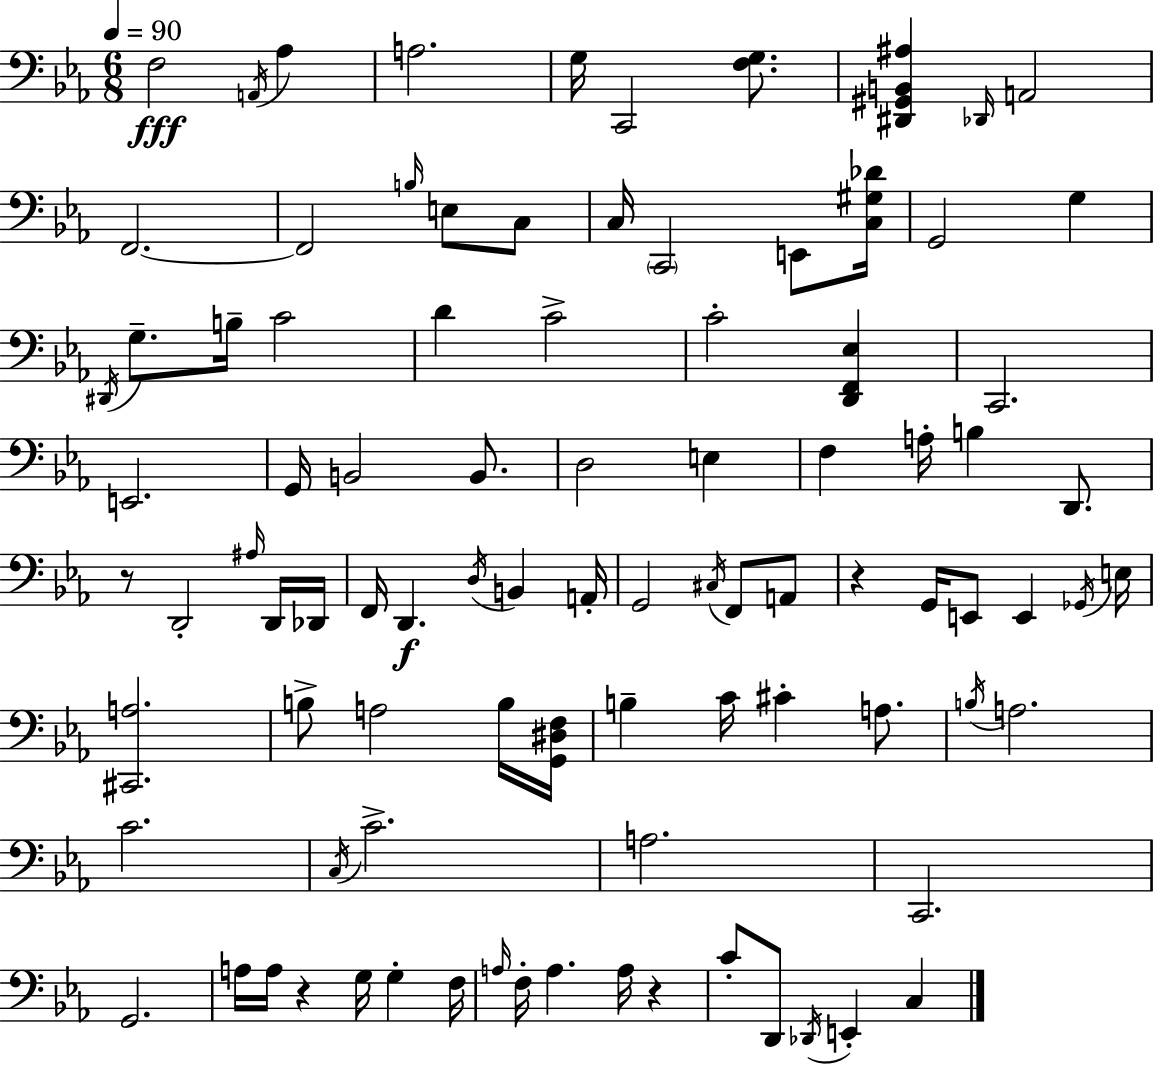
{
  \clef bass
  \numericTimeSignature
  \time 6/8
  \key ees \major
  \tempo 4 = 90
  f2\fff \acciaccatura { a,16 } aes4 | a2. | g16 c,2 <f g>8. | <dis, gis, b, ais>4 \grace { des,16 } a,2 | \break f,2.~ | f,2 \grace { b16 } e8 c8 | c16 \parenthesize c,2 e,8 <c gis des'>16 | g,2 g4 | \break \acciaccatura { dis,16 } g8.-- b16-- c'2 | d'4 c'2-> | c'2-. <d, f, ees>4 | c,2. | \break e,2. | g,16 b,2 b,8. | d2 e4 | f4 a16-. b4 d,8. | \break r8 d,2-. \grace { ais16 } d,16 des,16 | f,16 d,4.\f \acciaccatura { d16 } b,4 a,16-. | g,2 \acciaccatura { cis16 } f,8 a,8 | r4 g,16 e,8 e,4 \acciaccatura { ges,16 } e16 | \break <cis, a>2. | b8-> a2 b16 <g, dis f>16 | b4-- c'16 cis'4-. a8. | \acciaccatura { b16 } a2. | \break c'2. | \acciaccatura { c16 } c'2.-> | a2. | c,2. | \break g,2. | a16 a16 r4 g16 g4-. f16 | \grace { a16 } f16-. a4. a16 r4 | c'8-. d,8 \acciaccatura { des,16 } e,4-. c4 | \break \bar "|."
}